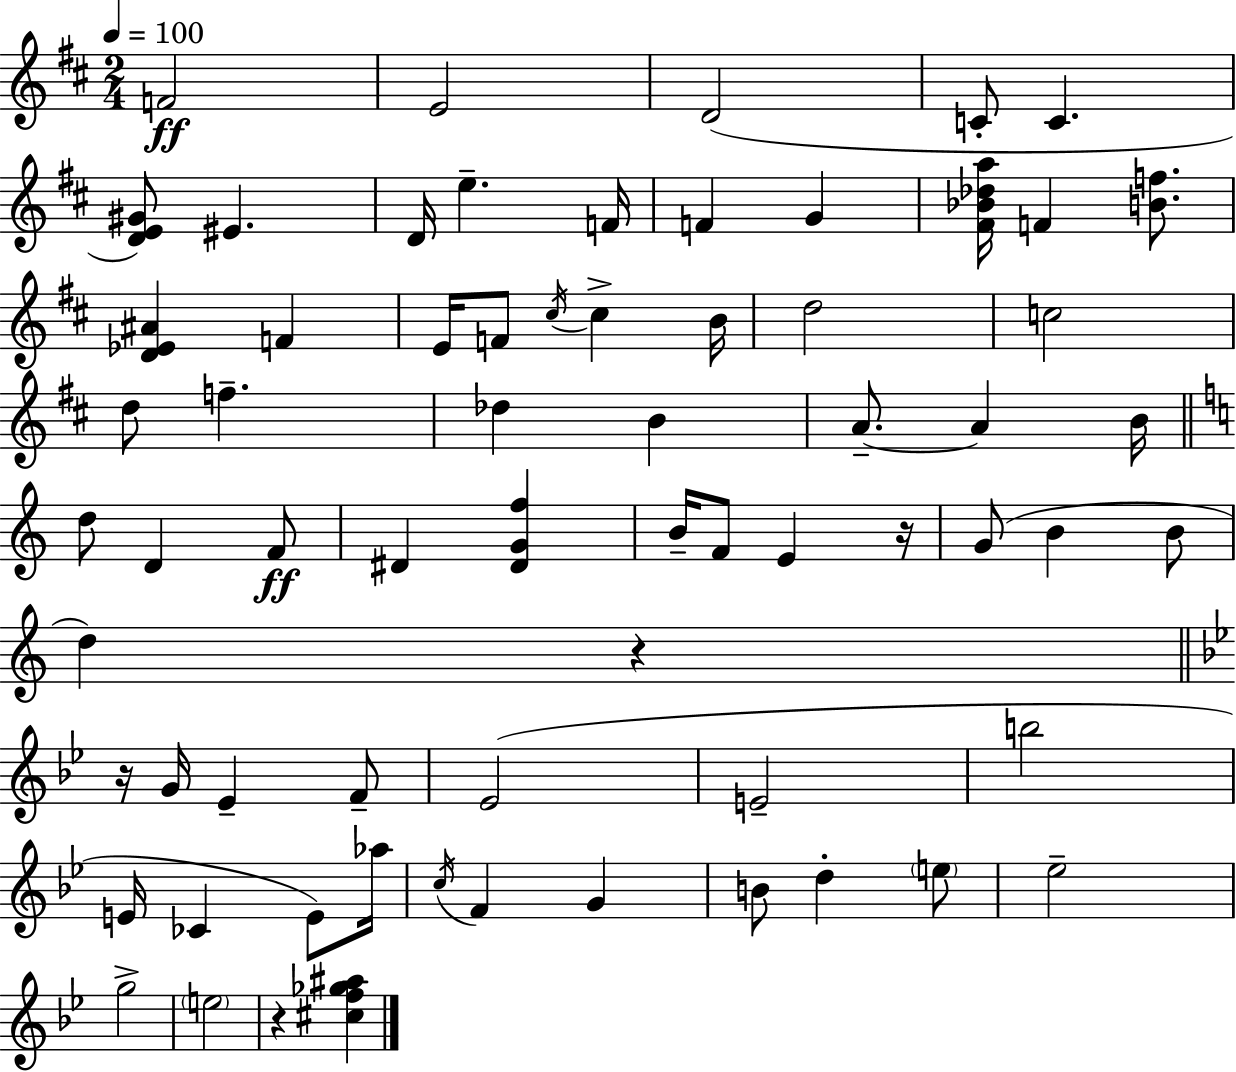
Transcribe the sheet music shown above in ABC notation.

X:1
T:
M:2/4
L:1/8
Q:1/4=100
K:D
!ff!=F4 | E4 | (D4 | .=C =C3 |
[DE^G]) ^E3 | D/2 !tenuto!e3 =F/2 | =F2 G2 | [F_B_da]/2 =F2 [=B=f]3/2 |
[D_E^A]2 =F2 | E/2 =F {/c/2} !accent!c2 B/2 | d4 | =c4 |
d !tenuto!=f3 | _d2 B2 | !tenuto!A3/2- A2 B/2 ||
K:Am
d D2 !ff!F | ^D2 [^DGf]2 | !tenuto!B/2 F E2 z/2 | (G B2 B |
d2) z2 ||
K:Bb
z/2 G/2 !tenuto!E2 !tenuto!F | (E4 | !tenuto!=E4 | =b4 |
=E/2 _C2 =E) _a/2 | {/c/2} F2 G2 | =B .d2 =e | !tenuto!e4 |
!accent!g4 | =e4 | z2 [^cf_g^a]2 |]